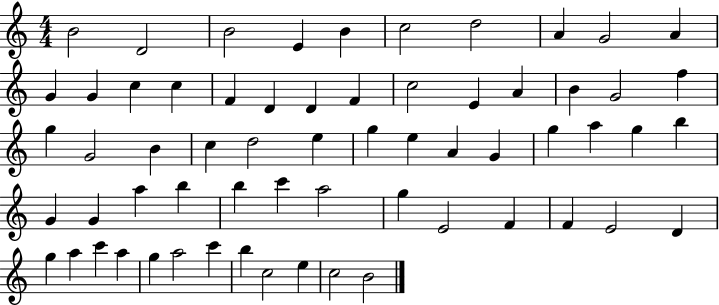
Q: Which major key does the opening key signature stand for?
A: C major